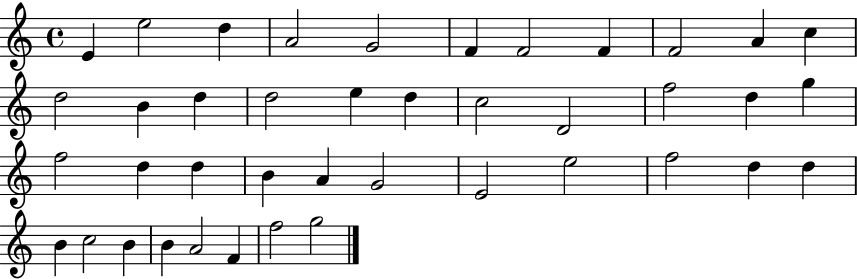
{
  \clef treble
  \time 4/4
  \defaultTimeSignature
  \key c \major
  e'4 e''2 d''4 | a'2 g'2 | f'4 f'2 f'4 | f'2 a'4 c''4 | \break d''2 b'4 d''4 | d''2 e''4 d''4 | c''2 d'2 | f''2 d''4 g''4 | \break f''2 d''4 d''4 | b'4 a'4 g'2 | e'2 e''2 | f''2 d''4 d''4 | \break b'4 c''2 b'4 | b'4 a'2 f'4 | f''2 g''2 | \bar "|."
}